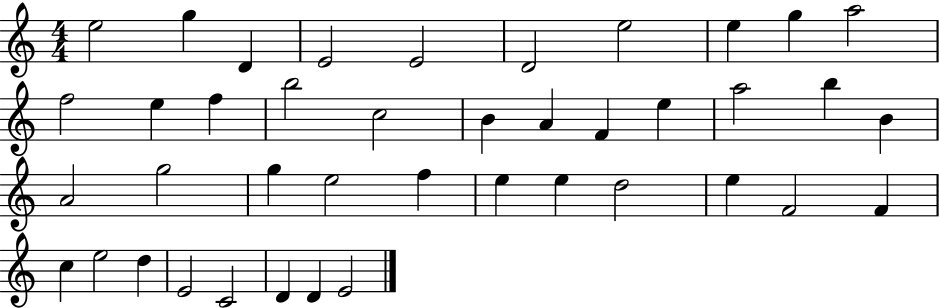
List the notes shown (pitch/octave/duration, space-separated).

E5/h G5/q D4/q E4/h E4/h D4/h E5/h E5/q G5/q A5/h F5/h E5/q F5/q B5/h C5/h B4/q A4/q F4/q E5/q A5/h B5/q B4/q A4/h G5/h G5/q E5/h F5/q E5/q E5/q D5/h E5/q F4/h F4/q C5/q E5/h D5/q E4/h C4/h D4/q D4/q E4/h